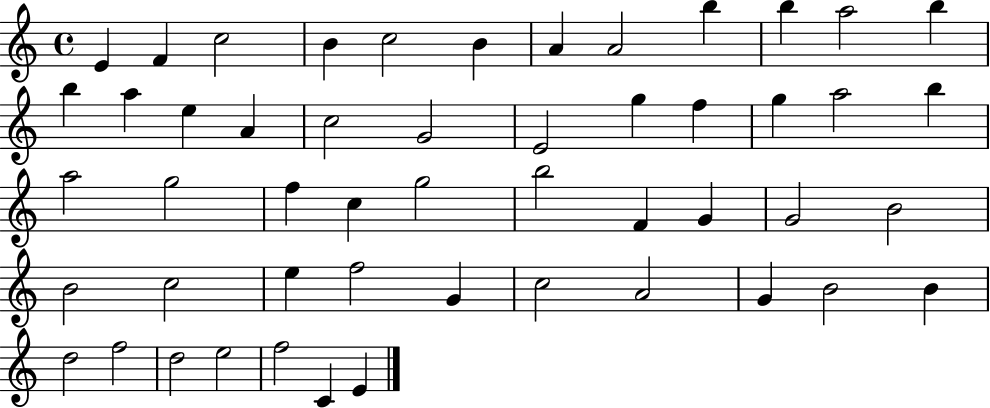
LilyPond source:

{
  \clef treble
  \time 4/4
  \defaultTimeSignature
  \key c \major
  e'4 f'4 c''2 | b'4 c''2 b'4 | a'4 a'2 b''4 | b''4 a''2 b''4 | \break b''4 a''4 e''4 a'4 | c''2 g'2 | e'2 g''4 f''4 | g''4 a''2 b''4 | \break a''2 g''2 | f''4 c''4 g''2 | b''2 f'4 g'4 | g'2 b'2 | \break b'2 c''2 | e''4 f''2 g'4 | c''2 a'2 | g'4 b'2 b'4 | \break d''2 f''2 | d''2 e''2 | f''2 c'4 e'4 | \bar "|."
}